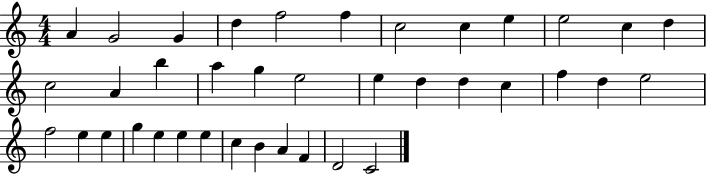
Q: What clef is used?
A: treble